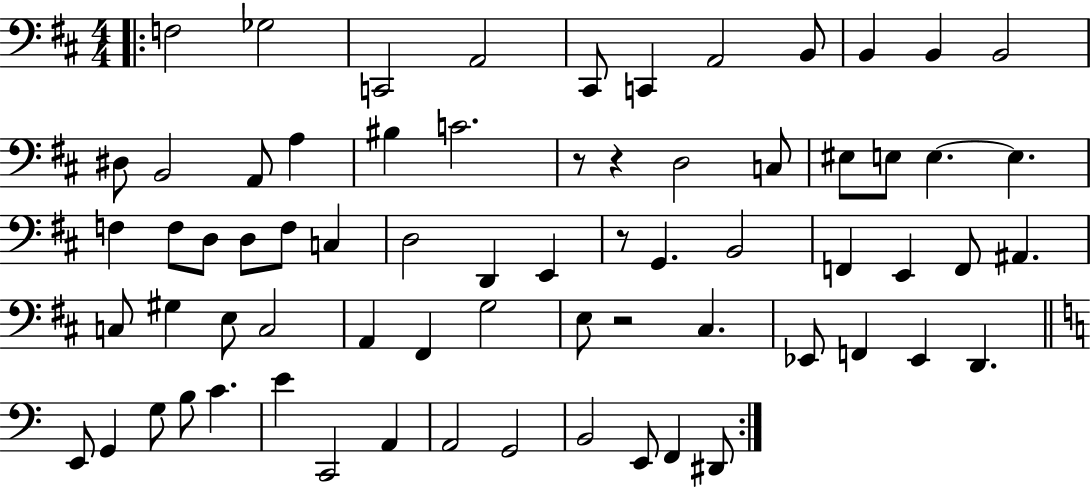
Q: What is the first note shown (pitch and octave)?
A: F3